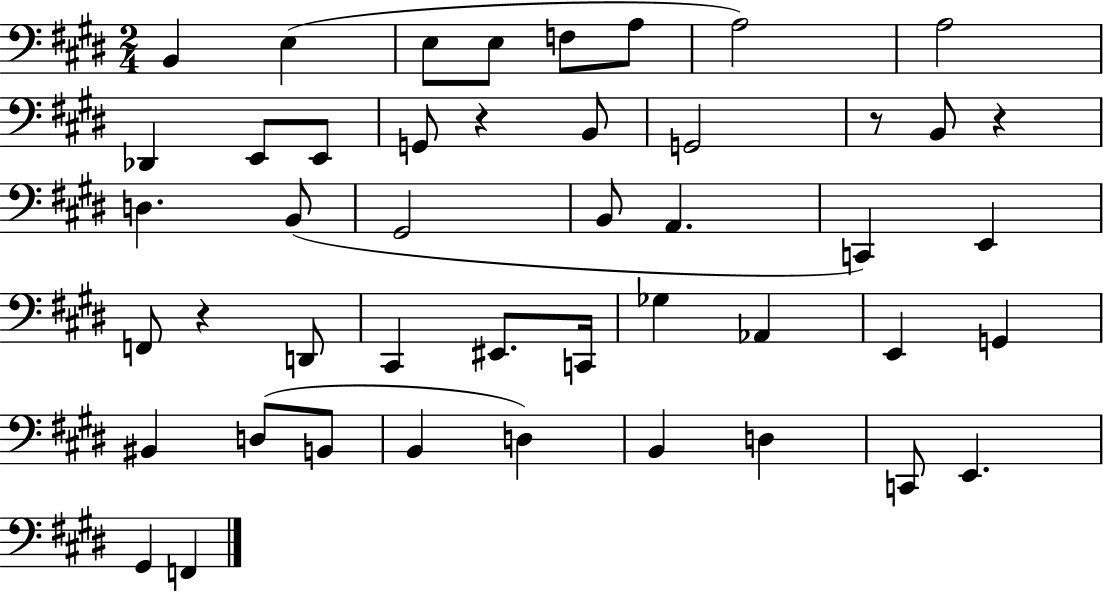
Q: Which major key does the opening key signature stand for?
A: E major